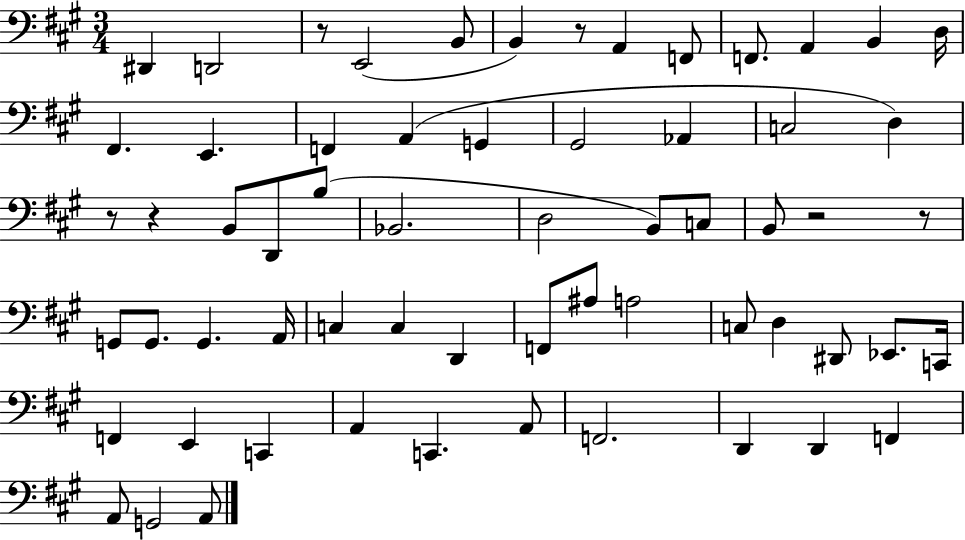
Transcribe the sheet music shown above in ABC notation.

X:1
T:
M:3/4
L:1/8
K:A clef=bass
^D,,2 =D,,4 | z (E,,4 B,, | B,,2) z A,,2 =F,, | =F,,3/2 A,,2 B,,2 D,/2 |
F,,3 E,,3 | =F,,2 (A,,2 =G,,2 | G,,4 _A,,2 | =C,4 D,2) |
z z2 B,, D,, (B, | _B,,6 | D,4 B,,) =C, | B,, z4 z |
=G,, =G,,3/2 =G,,3 A,,/2 | =C,2 =C,2 D,,2 | =F,, ^A, =A,4 | =C, D,2 ^D,, _E,,3/2 =C,,/2 |
=F,,2 E,,2 =C,,2 | A,,2 =C,,3 A,, | =F,,6 | D,,2 D,,2 =F,,2 |
A,, =G,,4 A,, |]